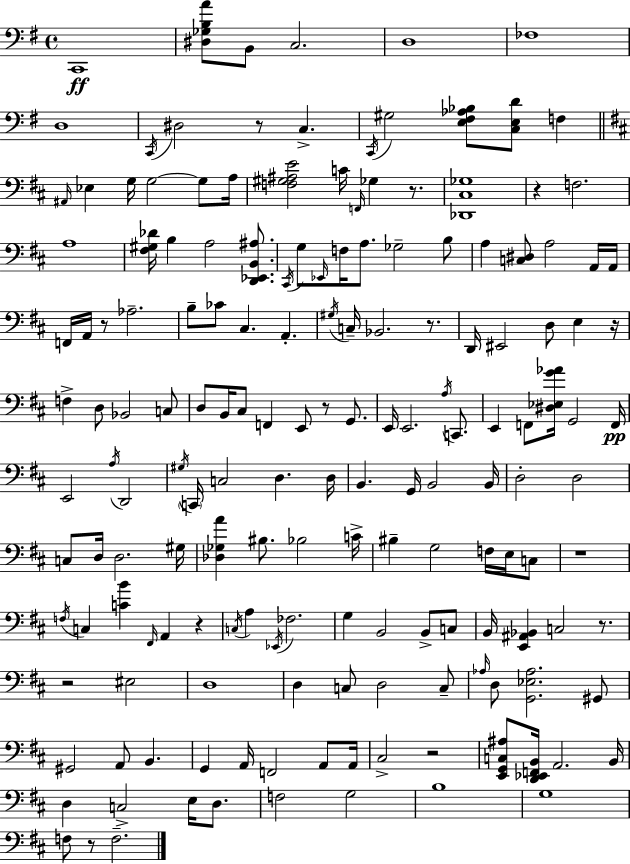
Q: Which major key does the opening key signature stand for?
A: G major